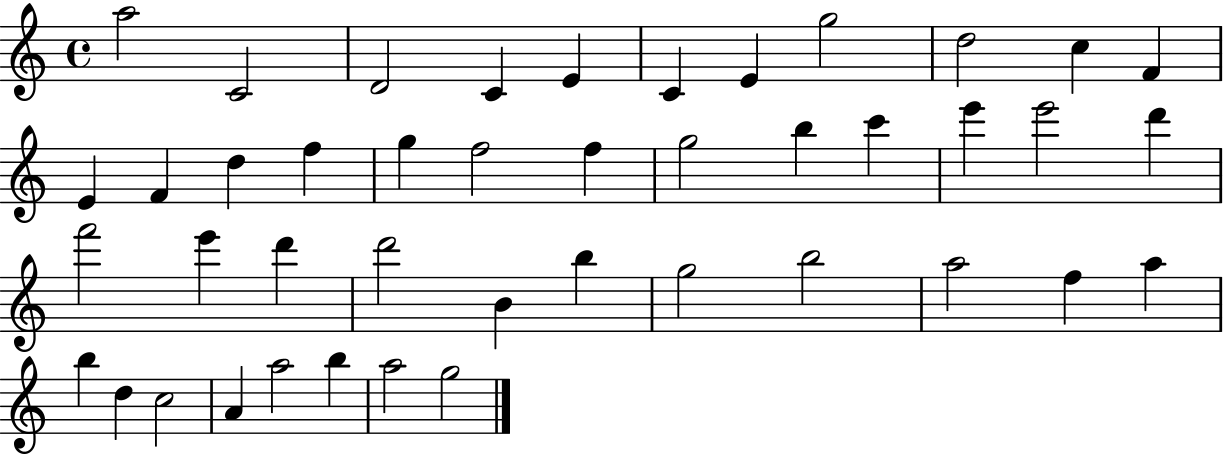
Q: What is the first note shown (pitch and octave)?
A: A5